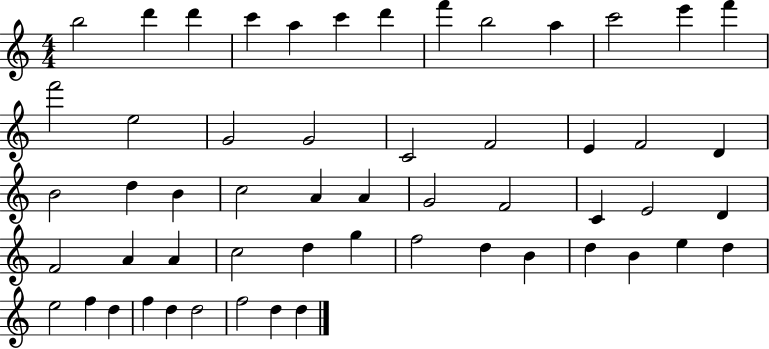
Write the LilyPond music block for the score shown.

{
  \clef treble
  \numericTimeSignature
  \time 4/4
  \key c \major
  b''2 d'''4 d'''4 | c'''4 a''4 c'''4 d'''4 | f'''4 b''2 a''4 | c'''2 e'''4 f'''4 | \break f'''2 e''2 | g'2 g'2 | c'2 f'2 | e'4 f'2 d'4 | \break b'2 d''4 b'4 | c''2 a'4 a'4 | g'2 f'2 | c'4 e'2 d'4 | \break f'2 a'4 a'4 | c''2 d''4 g''4 | f''2 d''4 b'4 | d''4 b'4 e''4 d''4 | \break e''2 f''4 d''4 | f''4 d''4 d''2 | f''2 d''4 d''4 | \bar "|."
}